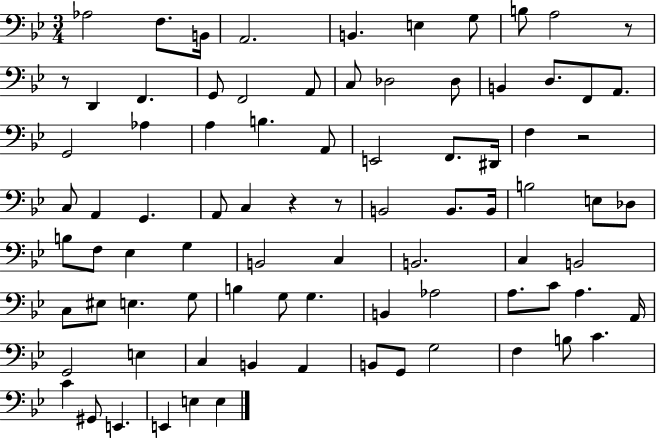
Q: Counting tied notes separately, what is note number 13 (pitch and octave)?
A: F2